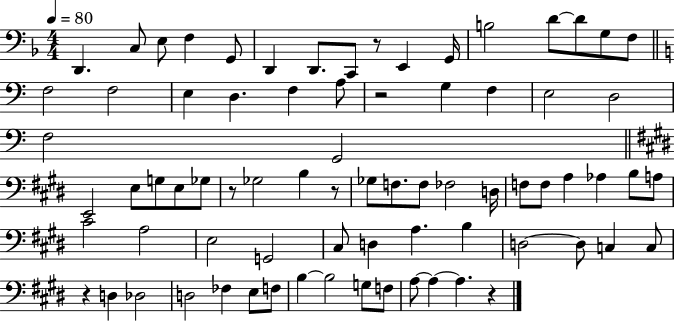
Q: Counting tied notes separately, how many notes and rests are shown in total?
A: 76